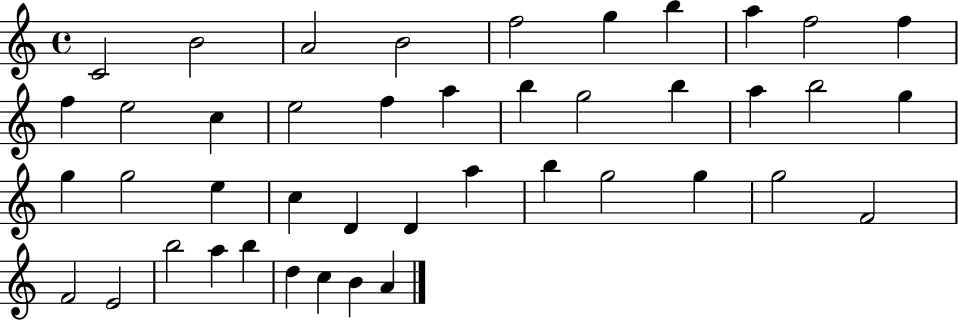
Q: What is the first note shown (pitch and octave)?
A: C4